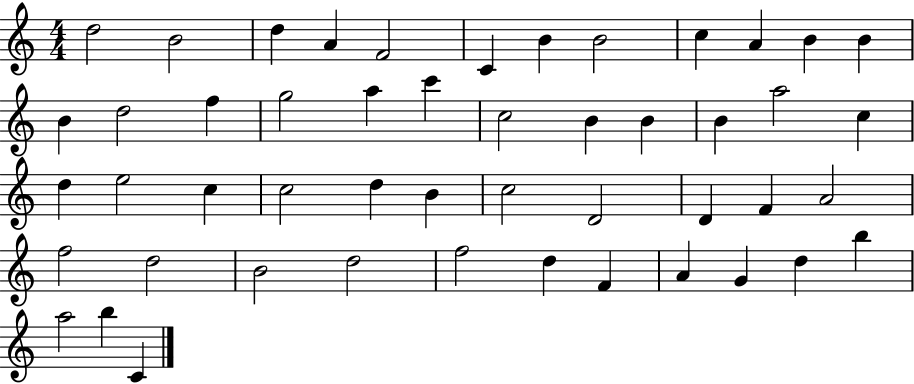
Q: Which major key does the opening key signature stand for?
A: C major